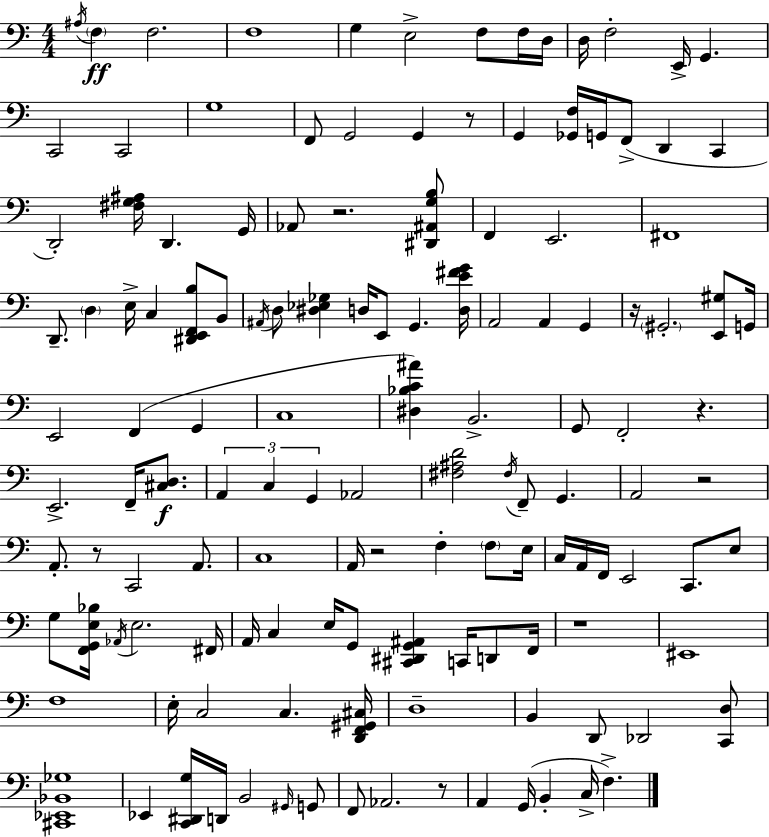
{A#3/s} F3/q F3/h. F3/w G3/q E3/h F3/e F3/s D3/s D3/s F3/h E2/s G2/q. C2/h C2/h G3/w F2/e G2/h G2/q R/e G2/q [Gb2,F3]/s G2/s F2/e D2/q C2/q D2/h [F#3,G3,A#3]/s D2/q. G2/s Ab2/e R/h. [D#2,A#2,G3,B3]/e F2/q E2/h. F#2/w D2/e. D3/q E3/s C3/q [D#2,E2,F2,B3]/e B2/e {A#2/s} D3/e [D#3,Eb3,Gb3]/q D3/s E2/e G2/q. [D3,E4,F#4,G4]/s A2/h A2/q G2/q R/s G#2/h. [E2,G#3]/e G2/s E2/h F2/q G2/q C3/w [D#3,Bb3,C4,A#4]/q B2/h. G2/e F2/h R/q. E2/h. F2/s [C#3,D3]/e. 3(A2/q C3/q G2/q) Ab2/h [F#3,A#3,D4]/h {F#3/s} F2/e G2/q. A2/h R/h A2/e. R/e C2/h A2/e. C3/w A2/s R/h F3/q F3/e E3/s C3/s A2/s F2/s E2/h C2/e. E3/e G3/e [F2,G2,E3,Bb3]/s {Ab2/s} E3/h. F#2/s A2/s C3/q E3/s G2/e [C#2,D#2,G2,A#2]/q C2/s D2/e F2/s R/w E#2/w F3/w E3/s C3/h C3/q. [D2,F2,G#2,C#3]/s D3/w B2/q D2/e Db2/h [C2,D3]/e [C#2,Eb2,Bb2,Gb3]/w Eb2/q [C2,D#2,G3]/s D2/s B2/h {G#2/s} G2/e F2/e Ab2/h. R/e A2/q G2/s B2/q C3/s F3/q.